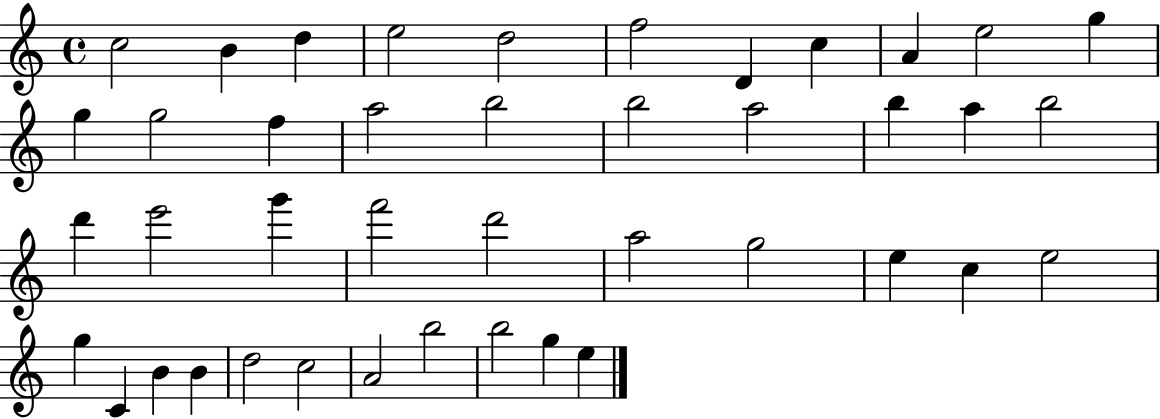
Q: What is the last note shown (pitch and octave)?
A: E5